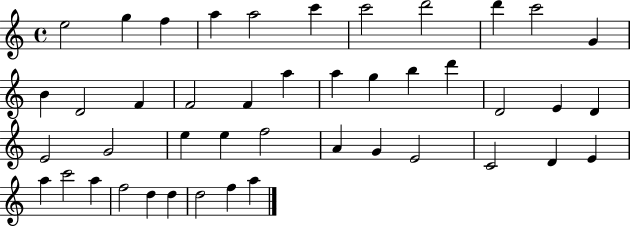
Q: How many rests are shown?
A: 0